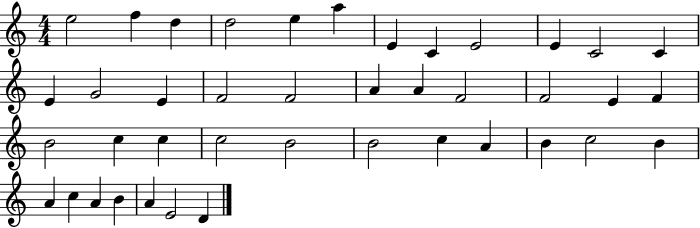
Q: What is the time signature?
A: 4/4